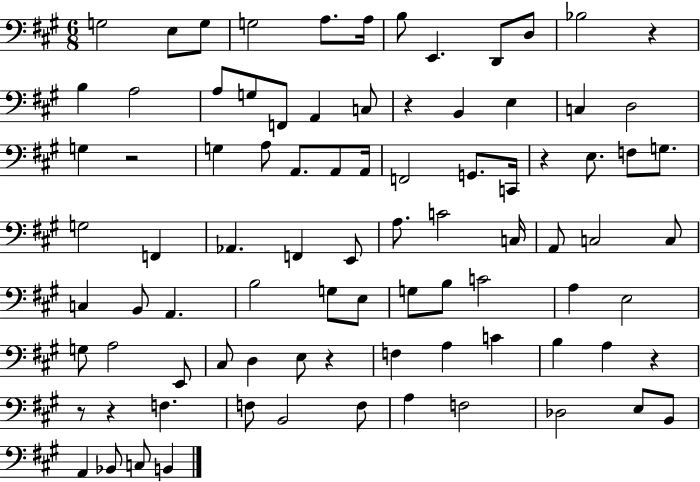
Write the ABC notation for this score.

X:1
T:
M:6/8
L:1/8
K:A clef=bass
=G,4 E, =G, | =G,4 A,3/2 A,/2 | B, E,,3 D,, D, | _B,4 z2 |
B,2 A,4 | A, =G, =F,, A,,2 =C, | z2 B,,2 E,2 | =C,2 D,4 |
=G,2 z4 | =G,2 A, A,,3/2 A,, A,,/2 | =F,,4 =G,,3/2 =C,,/2 | z2 E,3/2 =F, =G,3/2 |
=G,4 =F,,2 | _A,,3 =F,,2 E,, | A,3/2 =C4 =C,/2 | A,, =C,4 =C, |
=C,2 B,, A,,3 | B,4 =G, E, | =G, B, =C4 | A,2 E,4 |
=G, A,4 E,, | C, D,2 E, z2 | =F,2 A,2 =C2 | B,2 A,2 z2 |
z z2 =F,3 | =F, B,,4 =F, | A,2 =F,4 | _D,4 E, B,, |
A,,2 _B,, =C, =B,,2 |]